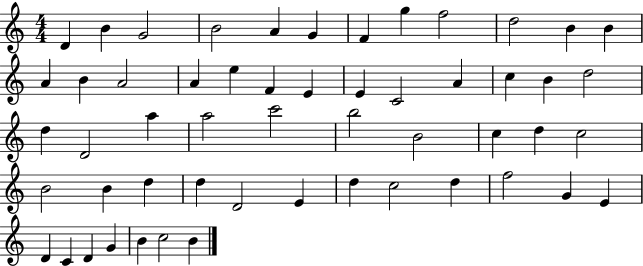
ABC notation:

X:1
T:
M:4/4
L:1/8
K:C
D2 B2 G4 | B4 A2 G2 | F2 g2 f4 | d4 B2 B2 |
A2 B2 A4 | A2 e2 F2 E2 | E2 C4 A2 | c2 B2 d4 |
d2 D4 a2 | a4 c'4 | b4 B4 | c2 d2 c4 |
B4 B2 d2 | d2 D4 E2 | d2 c4 d2 | f4 G2 E2 |
D2 C2 D2 G2 | B2 c4 B2 |]